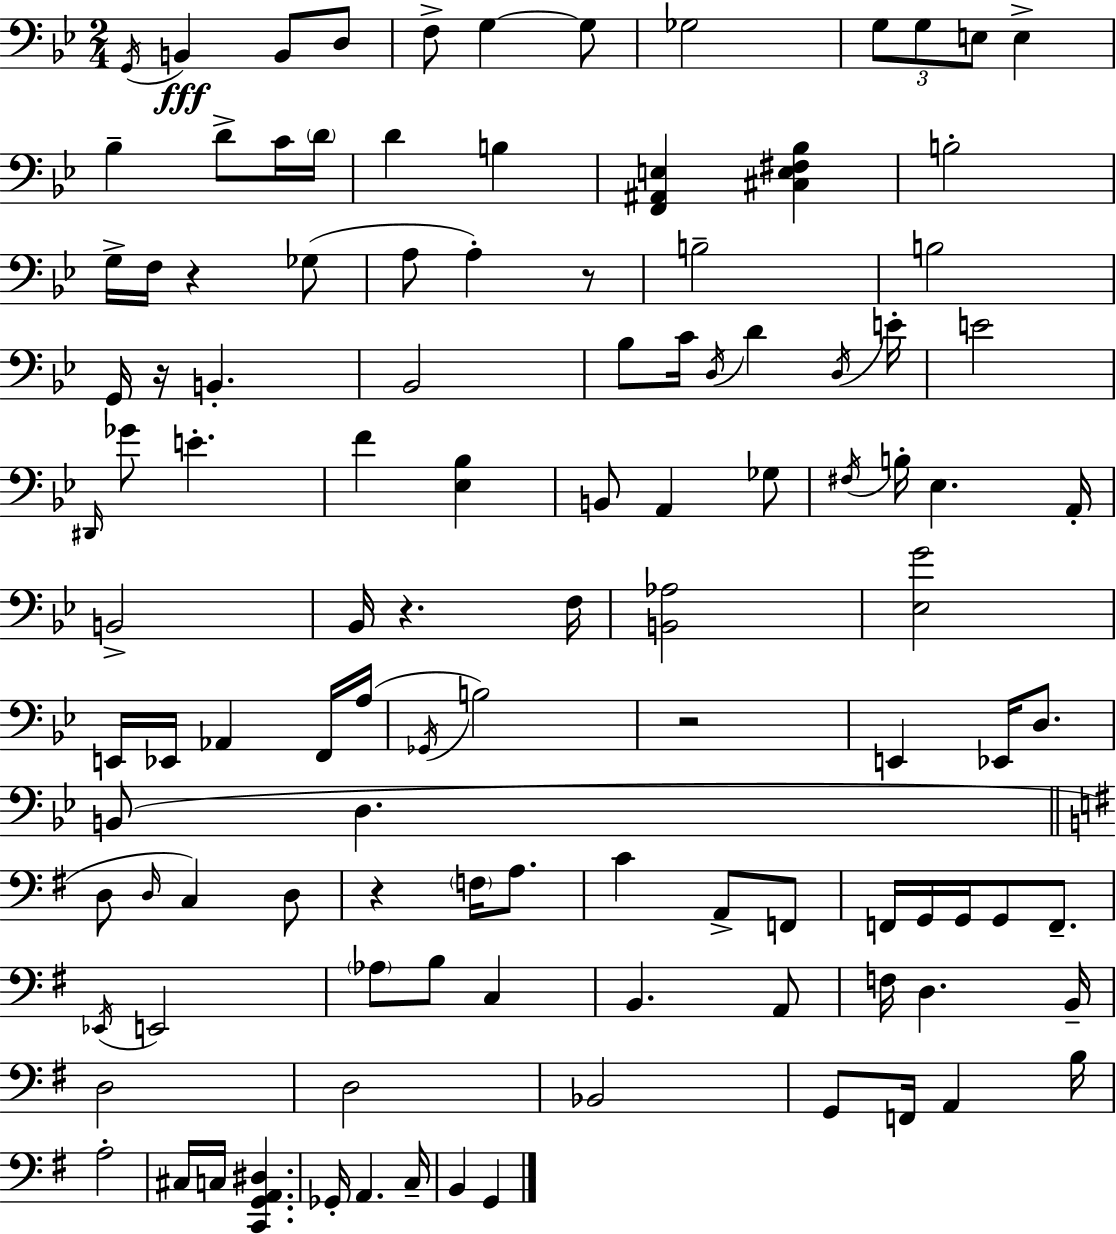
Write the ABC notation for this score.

X:1
T:
M:2/4
L:1/8
K:Bb clef=bass
{/G,,/2} !fff!=B,,2 =B,, D, | !accent!F, G,2- G, | _G,4 | (3G, G, =E, !accent!=E,2 |
!tenuto!B,2 !accent!D C/2 D/2 | D2 =B,2 | [F,,^A,,=E,]2 [^C,=E,^F,B,]2 | .=B,4 |
!accent!G,/2 F,/2 z2 (_G, | A, .A,2) z | !tenuto!=B,4 | =B,4 |
G,,/2 z/2 .=B,,3 | B,,4 | B, C/2 {/D,/2} D2 {/D,/2} .=E/2 | =E4 |
{^D,,/2} _G .=E3 | F2 [E,B,]2 | =B,, A,,2 _G, | {/^F,/2} .=B,/2 E,3 .A,,/2 |
!accent!=B,,4 | B,,/2 z3 F,/2 | [=B,,_A,]4 | [E,G]4 |
=E,,/2 _E,,/2 _A,,2 F,,/2 (=A,/2 | {/_G,,/2} =B,4) | z4 | =E,,2 _E,,/2 D,3/2 |
(=B,, D,3 ||
K:G clef=bass
D, {D,/2} C,2) D, | z2 =F,/2 A,3/2 | C2 !accent!A,, =F,, | =F,,/2 G,,/2 G,,/2 G,, !tenuto!=F,,3/2 |
{/_E,,/2} =E,,4 | _A, B, C,2 | B,,3 A,, | =F,/2 D,3 !tenuto!B,,/2 |
D,4 | D,4 | _B,,4 | G,, =F,,/2 A,,2 B,/2 |
.A,4 | ^C,/2 =C,/2 [=C,,G,,A,,^D,]3 | ._G,,/2 A,,3 !tenuto!C,/2 | B,,2 G,,2 |]